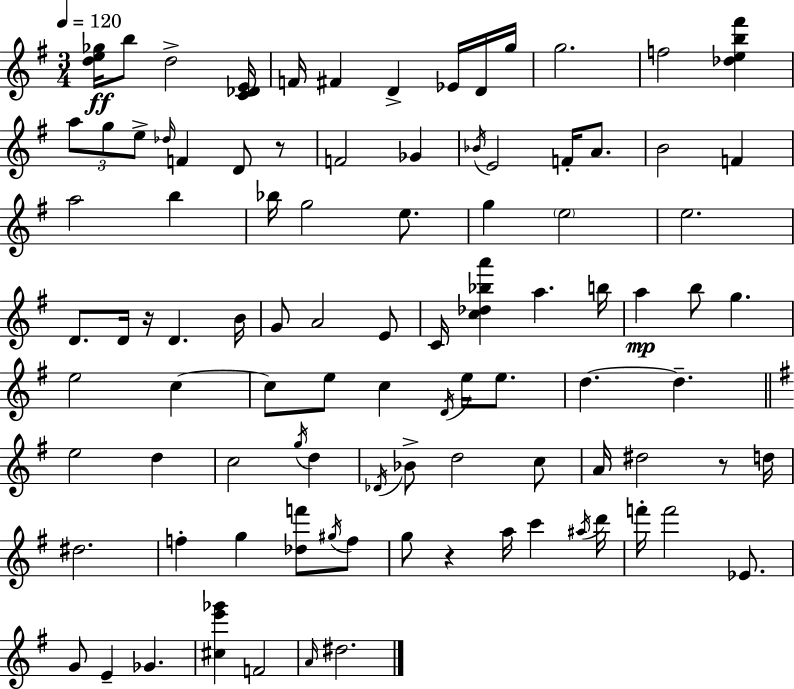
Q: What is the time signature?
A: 3/4